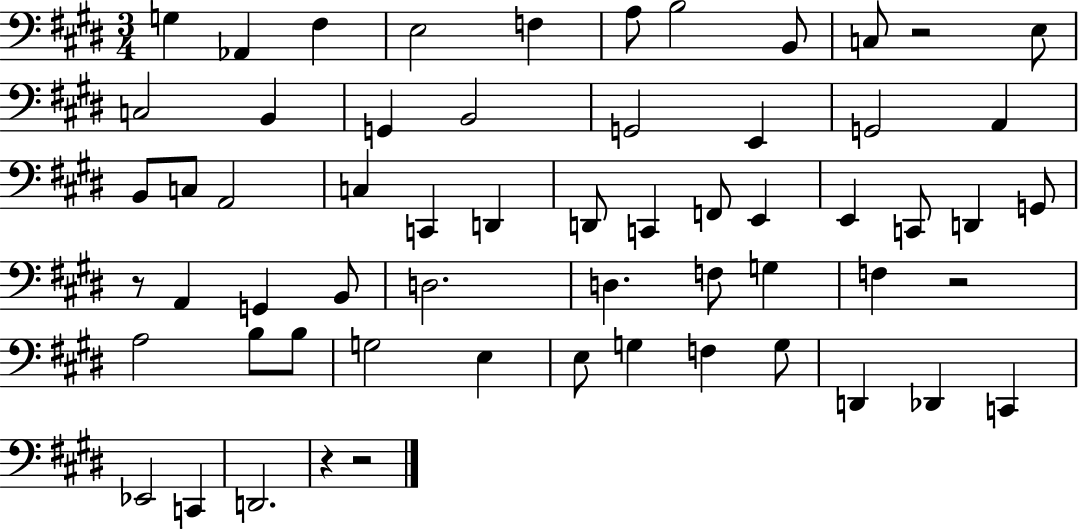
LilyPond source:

{
  \clef bass
  \numericTimeSignature
  \time 3/4
  \key e \major
  g4 aes,4 fis4 | e2 f4 | a8 b2 b,8 | c8 r2 e8 | \break c2 b,4 | g,4 b,2 | g,2 e,4 | g,2 a,4 | \break b,8 c8 a,2 | c4 c,4 d,4 | d,8 c,4 f,8 e,4 | e,4 c,8 d,4 g,8 | \break r8 a,4 g,4 b,8 | d2. | d4. f8 g4 | f4 r2 | \break a2 b8 b8 | g2 e4 | e8 g4 f4 g8 | d,4 des,4 c,4 | \break ees,2 c,4 | d,2. | r4 r2 | \bar "|."
}